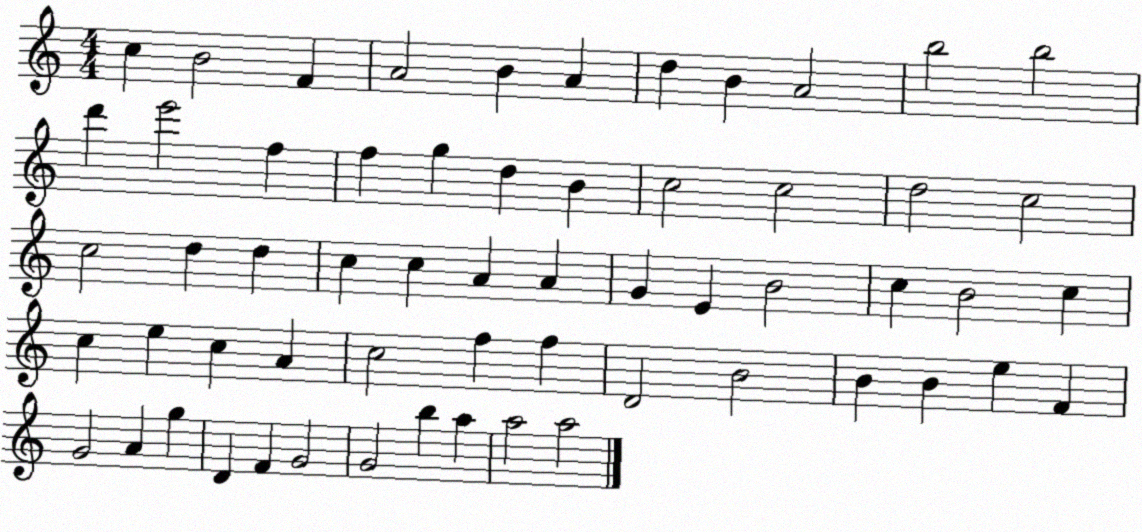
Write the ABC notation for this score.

X:1
T:
M:4/4
L:1/8
K:C
c2 B4 F2 | A4 B2 A2 | d2 B2 A4 | b4 b4 |
d'2 e'4 f2 | f2 g2 d2 B2 | c4 c4 | d4 c4 |
c4 d2 d2 | c2 c2 A2 A2 | G2 E2 B4 | c2 B4 c2 |
c2 e2 c2 A2 | c4 f2 f2 | D4 B4 | B2 B2 e2 F2 |
G4 A2 g2 | D2 F2 G4 | G4 b2 a2 | a4 a4 |]